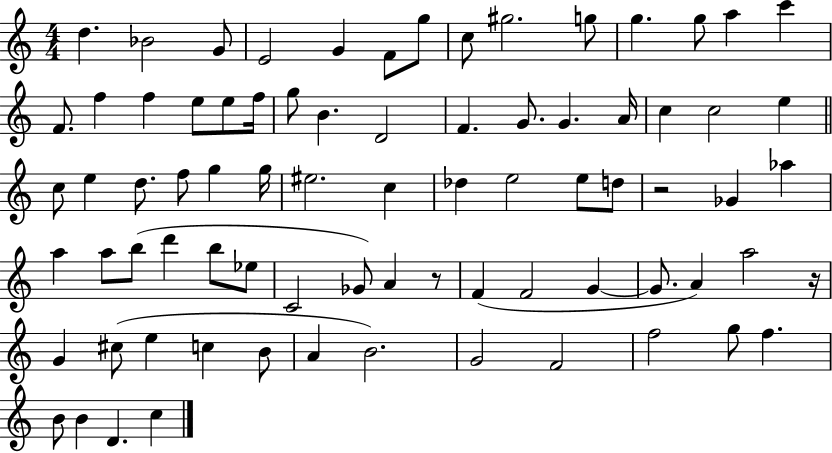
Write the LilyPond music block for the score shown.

{
  \clef treble
  \numericTimeSignature
  \time 4/4
  \key c \major
  d''4. bes'2 g'8 | e'2 g'4 f'8 g''8 | c''8 gis''2. g''8 | g''4. g''8 a''4 c'''4 | \break f'8. f''4 f''4 e''8 e''8 f''16 | g''8 b'4. d'2 | f'4. g'8. g'4. a'16 | c''4 c''2 e''4 | \break \bar "||" \break \key c \major c''8 e''4 d''8. f''8 g''4 g''16 | eis''2. c''4 | des''4 e''2 e''8 d''8 | r2 ges'4 aes''4 | \break a''4 a''8 b''8( d'''4 b''8 ees''8 | c'2 ges'8) a'4 r8 | f'4( f'2 g'4~ | g'8. a'4) a''2 r16 | \break g'4 cis''8( e''4 c''4 b'8 | a'4 b'2.) | g'2 f'2 | f''2 g''8 f''4. | \break b'8 b'4 d'4. c''4 | \bar "|."
}